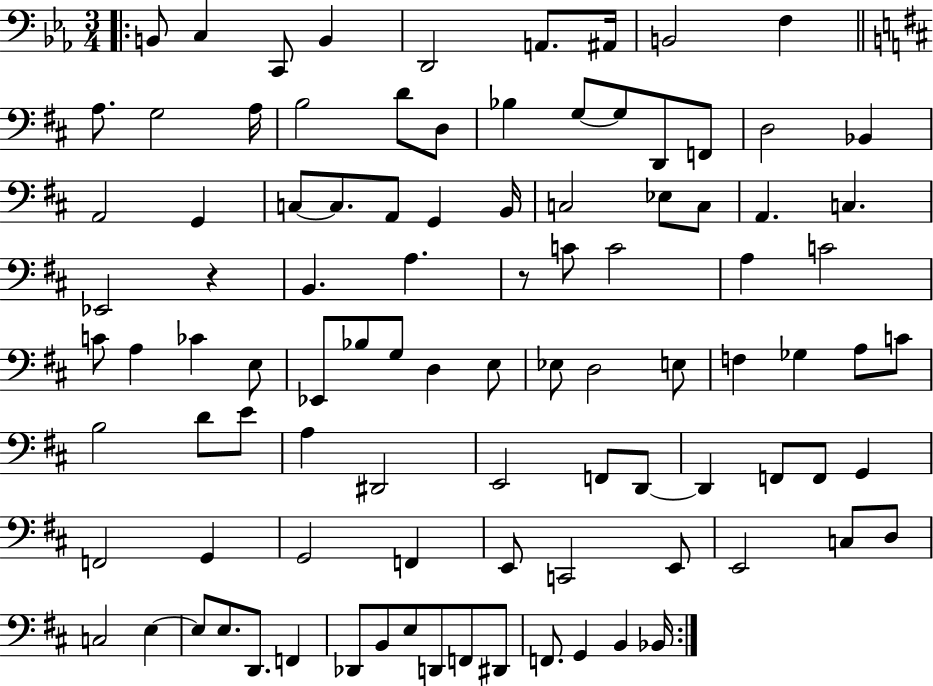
{
  \clef bass
  \numericTimeSignature
  \time 3/4
  \key ees \major
  \repeat volta 2 { \bar ".|:" b,8 c4 c,8 b,4 | d,2 a,8. ais,16 | b,2 f4 | \bar "||" \break \key b \minor a8. g2 a16 | b2 d'8 d8 | bes4 g8~ g8 d,8 f,8 | d2 bes,4 | \break a,2 g,4 | c8~ c8. a,8 g,4 b,16 | c2 ees8 c8 | a,4. c4. | \break ees,2 r4 | b,4. a4. | r8 c'8 c'2 | a4 c'2 | \break c'8 a4 ces'4 e8 | ees,8 bes8 g8 d4 e8 | ees8 d2 e8 | f4 ges4 a8 c'8 | \break b2 d'8 e'8 | a4 dis,2 | e,2 f,8 d,8~ | d,4 f,8 f,8 g,4 | \break f,2 g,4 | g,2 f,4 | e,8 c,2 e,8 | e,2 c8 d8 | \break c2 e4~ | e8 e8. d,8. f,4 | des,8 b,8 e8 d,8 f,8 dis,8 | f,8. g,4 b,4 bes,16 | \break }
}